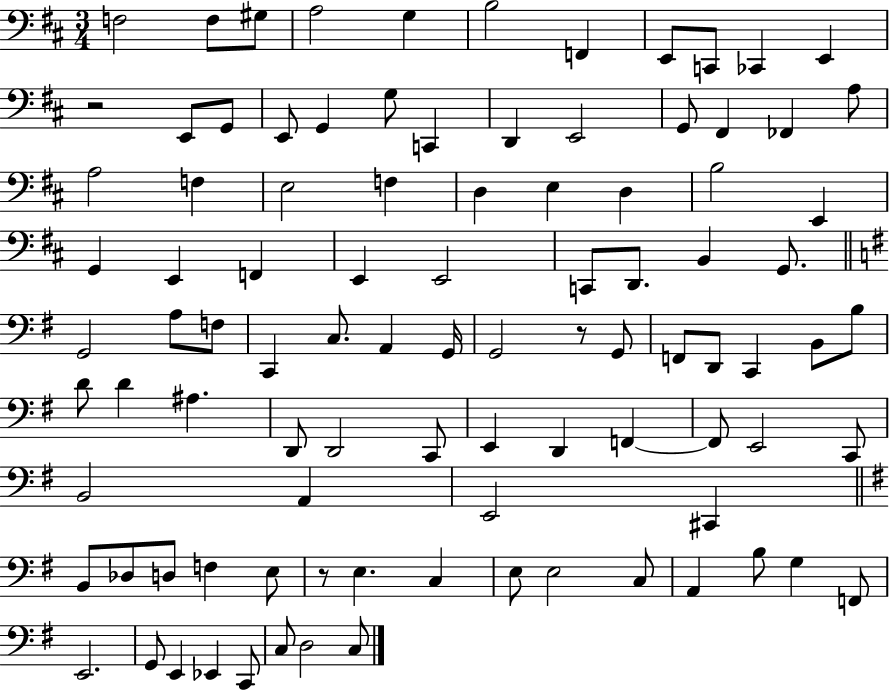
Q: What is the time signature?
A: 3/4